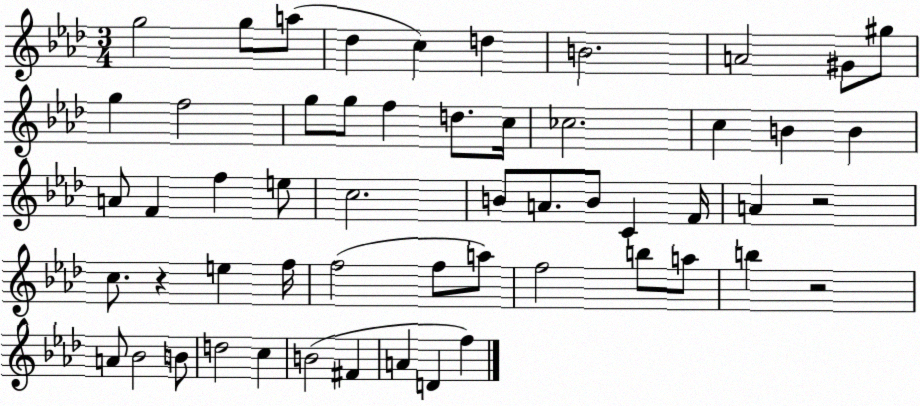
X:1
T:
M:3/4
L:1/8
K:Ab
g4 g (=a | d2 c2) =d2 | =B6 | =A4 ^G ^g |
g2 f4 | g g f2 =d3/2 c/2 | _c6 | c2 =B2 =B2 |
=A F2 f2 =e | c6 | =B =A3/2 =B C2 F/2 | =A2 z4 |
c3/2 z2 =e2 f/2 | (f4 f =a) | f4 =b =a | =b2 z4 |
=A B4 =B | =d4 c2 | (=B4 ^F2 | =A2 =D2 f2) |]